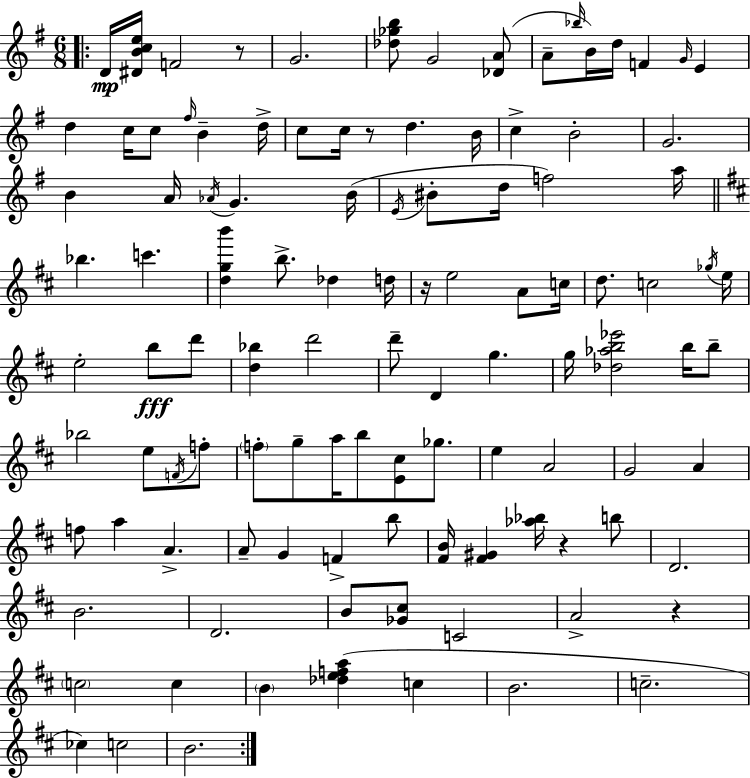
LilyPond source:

{
  \clef treble
  \numericTimeSignature
  \time 6/8
  \key e \minor
  \repeat volta 2 { \bar ".|:" d'16\mp <dis' b' c'' e''>16 f'2 r8 | g'2. | <des'' ges'' b''>8 g'2 <des' a'>8( | a'8-- \grace { bes''16 } b'16) d''16 f'4 \grace { g'16 } e'4 | \break d''4 c''16 c''8 \grace { fis''16 } b'4-- d''16-> | c''8 c''16 r8 d''4. b'16 | c''4-> b'2-. | g'2. | \break b'4 a'16 \acciaccatura { aes'16 } g'4. b'16( | \acciaccatura { e'16 } bis'8-. d''16 f''2) a''16 | \bar "||" \break \key d \major bes''4. c'''4. | <d'' g'' b'''>4 b''8.-> des''4 d''16 | r16 e''2 a'8 c''16 | d''8. c''2 \acciaccatura { ges''16 } e''16 | \break e''2-. b''8\fff d'''8 | <d'' bes''>4 d'''2 | d'''8-- d'4 g''4. | g''16 <des'' aes'' b'' ees'''>2 b''16 b''8-- | \break bes''2 e''8 \acciaccatura { f'16 } f''8-. | \parenthesize f''8-. g''8-- a''16 b''8 <e' cis''>8 ges''8. | e''4 a'2 | g'2 a'4 | \break f''8 a''4 a'4.-> | a'8-- g'4 f'4-> b''8 | <fis' b'>16 <fis' gis'>4 <aes'' bes''>16 r4 b''8 | d'2. | \break b'2. | d'2. | b'8 <ges' cis''>8 c'2 | a'2-> r4 | \break \parenthesize c''2 c''4 | \parenthesize b'4 <des'' e'' f'' a''>4( c''4 | b'2. | c''2.-- | \break ces''4) c''2 | b'2. | }
}